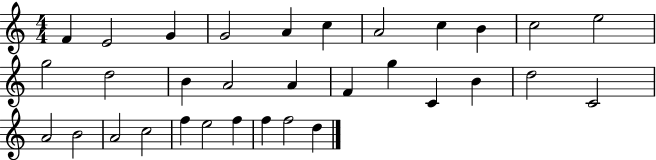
X:1
T:
M:4/4
L:1/8
K:C
F2 E4 G2 | G4 A2 c2 | A4 c2 B2 | c4 e4 |
g4 d4 | B2 A4 A2 | F2 g2 C2 B2 | d4 C4 |
A4 B4 | A4 c4 | f2 e4 f2 | f2 f4 d2 |]